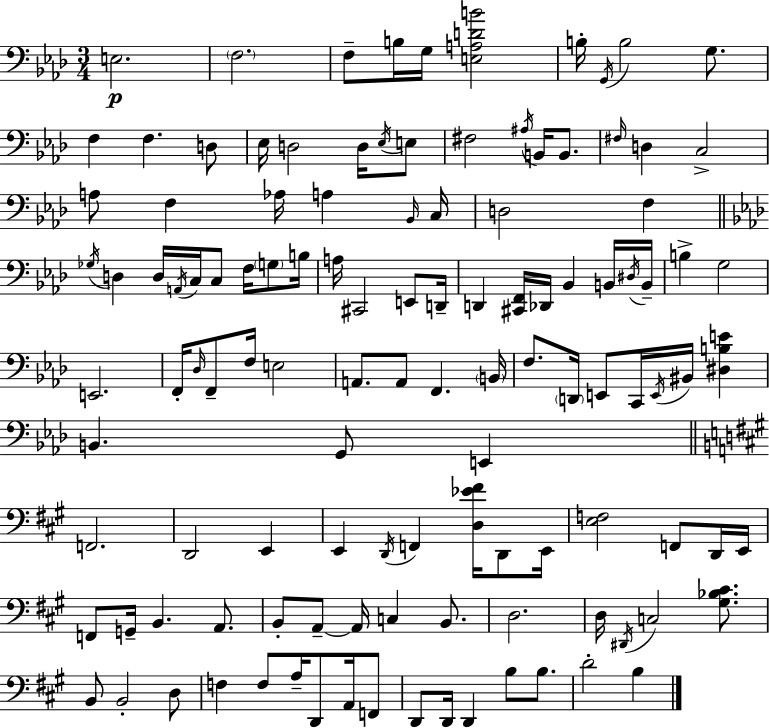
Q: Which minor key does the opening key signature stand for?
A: F minor